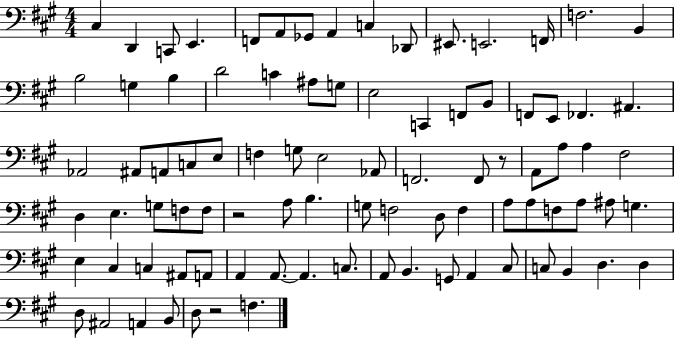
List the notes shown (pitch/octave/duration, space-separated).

C#3/q D2/q C2/e E2/q. F2/e A2/e Gb2/e A2/q C3/q Db2/e E#2/e. E2/h. F2/s F3/h. B2/q B3/h G3/q B3/q D4/h C4/q A#3/e G3/e E3/h C2/q F2/e B2/e F2/e E2/e Fb2/q. A#2/q. Ab2/h A#2/e A2/e C3/e E3/e F3/q G3/e E3/h Ab2/e F2/h. F2/e R/e A2/e A3/e A3/q F#3/h D3/q E3/q. G3/e F3/e F3/e R/h A3/e B3/q. G3/e F3/h D3/e F3/q A3/e A3/e F3/e A3/e A#3/e G3/q. E3/q C#3/q C3/q A#2/e A2/e A2/q A2/e. A2/q. C3/e. A2/e B2/q. G2/e A2/q C#3/e C3/e B2/q D3/q. D3/q D3/e A#2/h A2/q B2/e D3/e R/h F3/q.